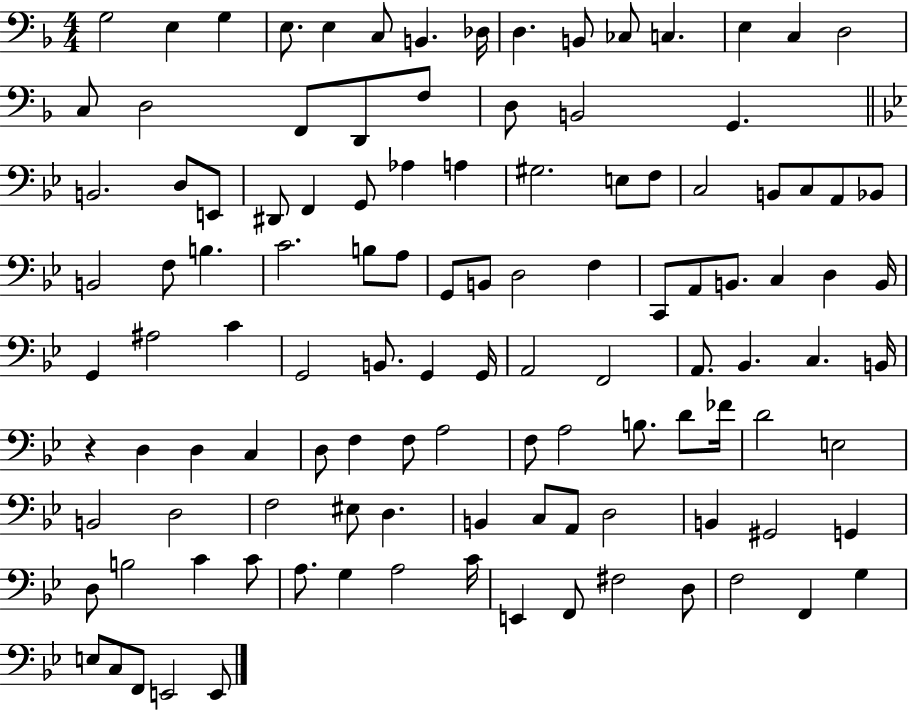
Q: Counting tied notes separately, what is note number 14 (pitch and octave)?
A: C3